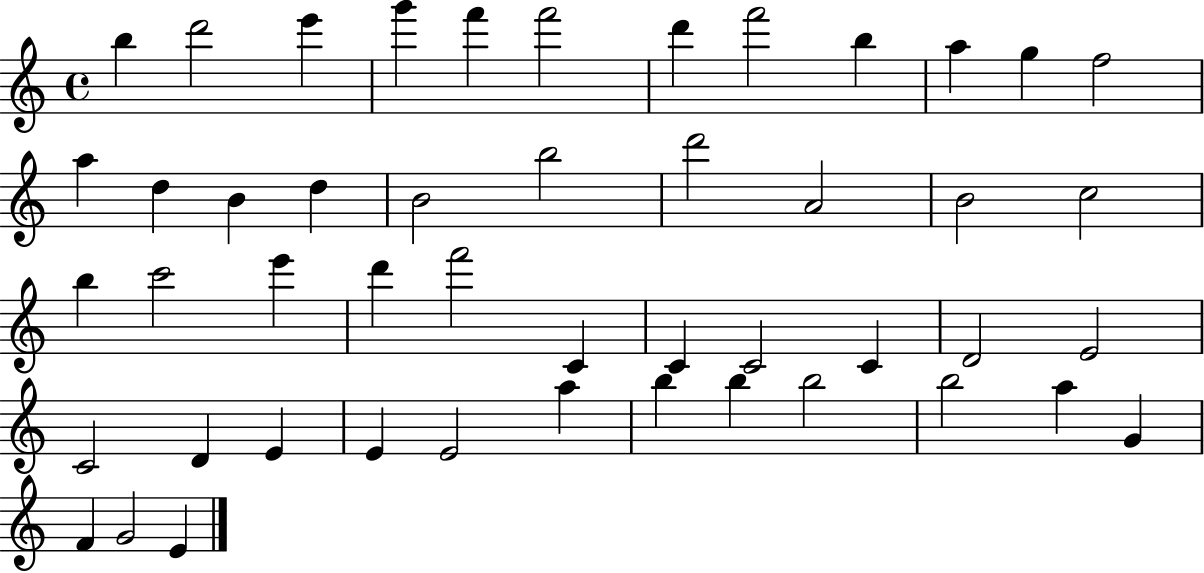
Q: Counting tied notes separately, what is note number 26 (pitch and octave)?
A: D6